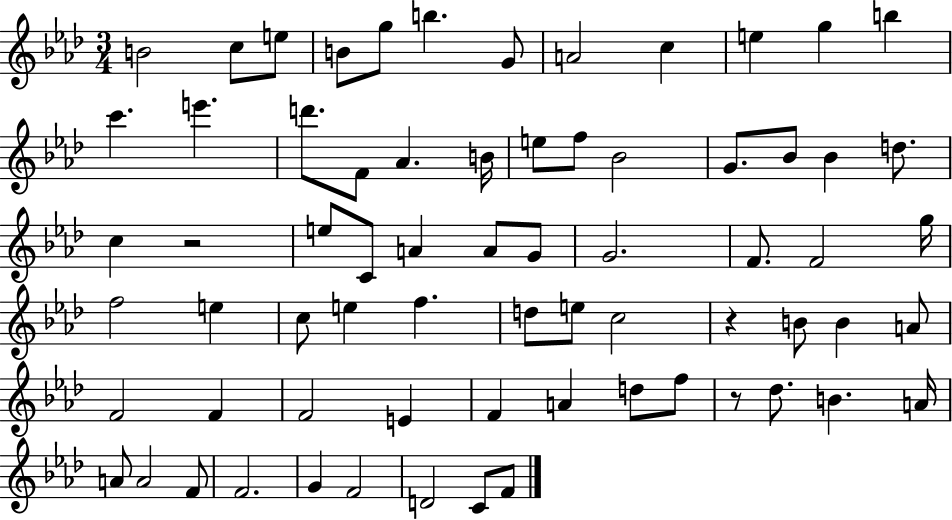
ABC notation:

X:1
T:
M:3/4
L:1/8
K:Ab
=B4 c =e | =B g =b3 G | =A4 c2 | =e2 g2 =b2 |
c'3 =e'3 | =d'3/2 F A3 =B/2 | =e f B4 | G3/2 B B2 =d3/2 |
c2 z4 | =e C =A2 =A G | G6 | F3/2 F4 g/2 |
f4 =e2 | c =e2 f3 | =d =e c4 | z2 =B =B2 =A |
F4 F2 | F4 =E2 | F2 =A2 =d f | z d3/2 =B3 =A/2 |
=A =A4 F | F6 | G2 F4 | =D4 C F |]